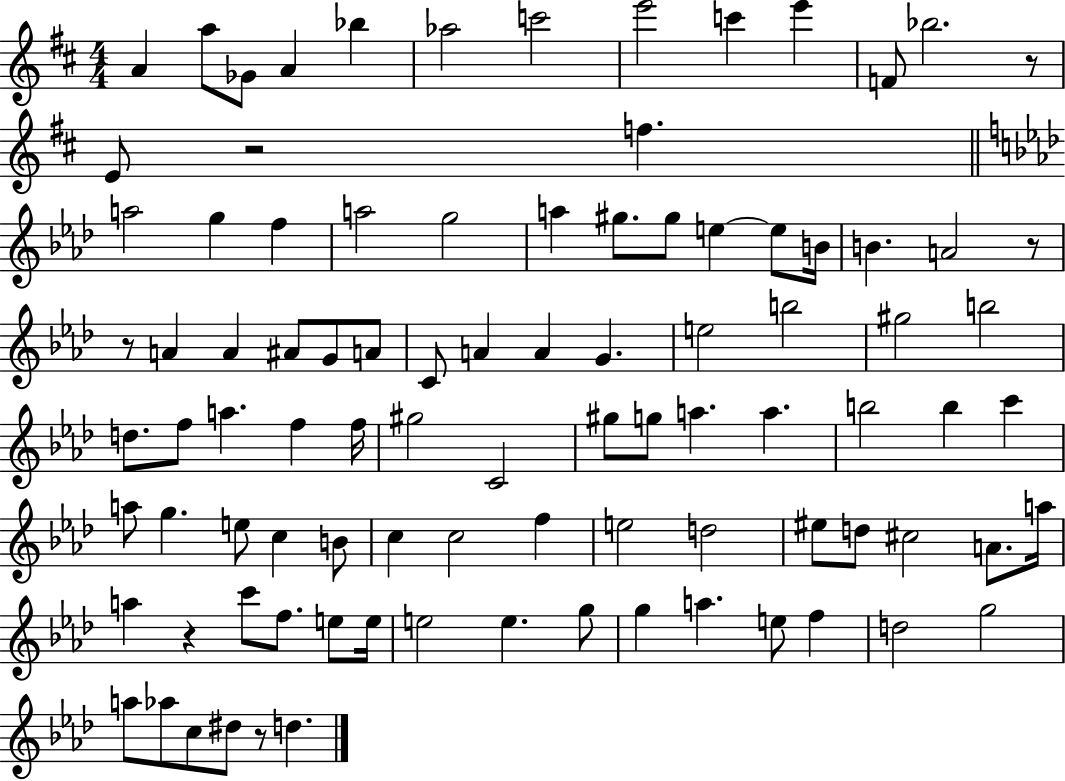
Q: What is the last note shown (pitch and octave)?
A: D5